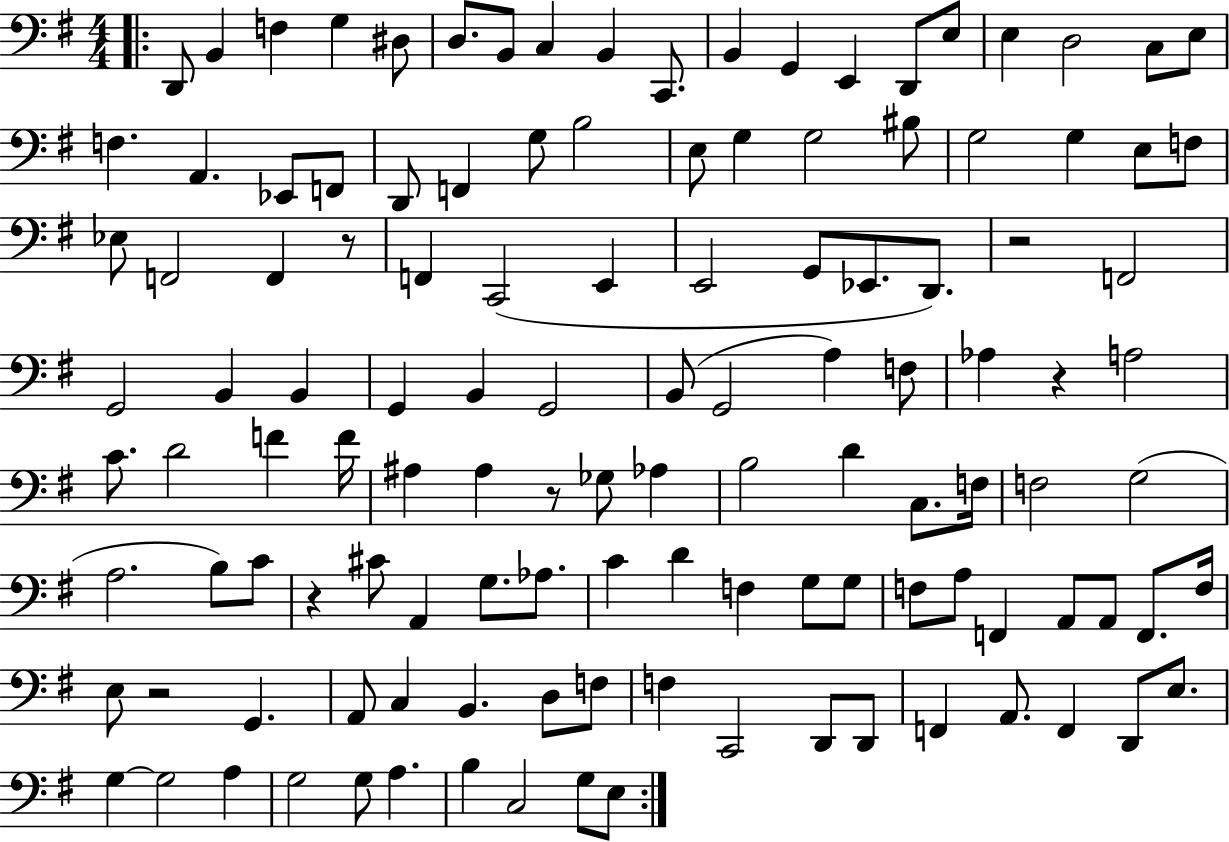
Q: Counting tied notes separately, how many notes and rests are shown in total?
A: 123